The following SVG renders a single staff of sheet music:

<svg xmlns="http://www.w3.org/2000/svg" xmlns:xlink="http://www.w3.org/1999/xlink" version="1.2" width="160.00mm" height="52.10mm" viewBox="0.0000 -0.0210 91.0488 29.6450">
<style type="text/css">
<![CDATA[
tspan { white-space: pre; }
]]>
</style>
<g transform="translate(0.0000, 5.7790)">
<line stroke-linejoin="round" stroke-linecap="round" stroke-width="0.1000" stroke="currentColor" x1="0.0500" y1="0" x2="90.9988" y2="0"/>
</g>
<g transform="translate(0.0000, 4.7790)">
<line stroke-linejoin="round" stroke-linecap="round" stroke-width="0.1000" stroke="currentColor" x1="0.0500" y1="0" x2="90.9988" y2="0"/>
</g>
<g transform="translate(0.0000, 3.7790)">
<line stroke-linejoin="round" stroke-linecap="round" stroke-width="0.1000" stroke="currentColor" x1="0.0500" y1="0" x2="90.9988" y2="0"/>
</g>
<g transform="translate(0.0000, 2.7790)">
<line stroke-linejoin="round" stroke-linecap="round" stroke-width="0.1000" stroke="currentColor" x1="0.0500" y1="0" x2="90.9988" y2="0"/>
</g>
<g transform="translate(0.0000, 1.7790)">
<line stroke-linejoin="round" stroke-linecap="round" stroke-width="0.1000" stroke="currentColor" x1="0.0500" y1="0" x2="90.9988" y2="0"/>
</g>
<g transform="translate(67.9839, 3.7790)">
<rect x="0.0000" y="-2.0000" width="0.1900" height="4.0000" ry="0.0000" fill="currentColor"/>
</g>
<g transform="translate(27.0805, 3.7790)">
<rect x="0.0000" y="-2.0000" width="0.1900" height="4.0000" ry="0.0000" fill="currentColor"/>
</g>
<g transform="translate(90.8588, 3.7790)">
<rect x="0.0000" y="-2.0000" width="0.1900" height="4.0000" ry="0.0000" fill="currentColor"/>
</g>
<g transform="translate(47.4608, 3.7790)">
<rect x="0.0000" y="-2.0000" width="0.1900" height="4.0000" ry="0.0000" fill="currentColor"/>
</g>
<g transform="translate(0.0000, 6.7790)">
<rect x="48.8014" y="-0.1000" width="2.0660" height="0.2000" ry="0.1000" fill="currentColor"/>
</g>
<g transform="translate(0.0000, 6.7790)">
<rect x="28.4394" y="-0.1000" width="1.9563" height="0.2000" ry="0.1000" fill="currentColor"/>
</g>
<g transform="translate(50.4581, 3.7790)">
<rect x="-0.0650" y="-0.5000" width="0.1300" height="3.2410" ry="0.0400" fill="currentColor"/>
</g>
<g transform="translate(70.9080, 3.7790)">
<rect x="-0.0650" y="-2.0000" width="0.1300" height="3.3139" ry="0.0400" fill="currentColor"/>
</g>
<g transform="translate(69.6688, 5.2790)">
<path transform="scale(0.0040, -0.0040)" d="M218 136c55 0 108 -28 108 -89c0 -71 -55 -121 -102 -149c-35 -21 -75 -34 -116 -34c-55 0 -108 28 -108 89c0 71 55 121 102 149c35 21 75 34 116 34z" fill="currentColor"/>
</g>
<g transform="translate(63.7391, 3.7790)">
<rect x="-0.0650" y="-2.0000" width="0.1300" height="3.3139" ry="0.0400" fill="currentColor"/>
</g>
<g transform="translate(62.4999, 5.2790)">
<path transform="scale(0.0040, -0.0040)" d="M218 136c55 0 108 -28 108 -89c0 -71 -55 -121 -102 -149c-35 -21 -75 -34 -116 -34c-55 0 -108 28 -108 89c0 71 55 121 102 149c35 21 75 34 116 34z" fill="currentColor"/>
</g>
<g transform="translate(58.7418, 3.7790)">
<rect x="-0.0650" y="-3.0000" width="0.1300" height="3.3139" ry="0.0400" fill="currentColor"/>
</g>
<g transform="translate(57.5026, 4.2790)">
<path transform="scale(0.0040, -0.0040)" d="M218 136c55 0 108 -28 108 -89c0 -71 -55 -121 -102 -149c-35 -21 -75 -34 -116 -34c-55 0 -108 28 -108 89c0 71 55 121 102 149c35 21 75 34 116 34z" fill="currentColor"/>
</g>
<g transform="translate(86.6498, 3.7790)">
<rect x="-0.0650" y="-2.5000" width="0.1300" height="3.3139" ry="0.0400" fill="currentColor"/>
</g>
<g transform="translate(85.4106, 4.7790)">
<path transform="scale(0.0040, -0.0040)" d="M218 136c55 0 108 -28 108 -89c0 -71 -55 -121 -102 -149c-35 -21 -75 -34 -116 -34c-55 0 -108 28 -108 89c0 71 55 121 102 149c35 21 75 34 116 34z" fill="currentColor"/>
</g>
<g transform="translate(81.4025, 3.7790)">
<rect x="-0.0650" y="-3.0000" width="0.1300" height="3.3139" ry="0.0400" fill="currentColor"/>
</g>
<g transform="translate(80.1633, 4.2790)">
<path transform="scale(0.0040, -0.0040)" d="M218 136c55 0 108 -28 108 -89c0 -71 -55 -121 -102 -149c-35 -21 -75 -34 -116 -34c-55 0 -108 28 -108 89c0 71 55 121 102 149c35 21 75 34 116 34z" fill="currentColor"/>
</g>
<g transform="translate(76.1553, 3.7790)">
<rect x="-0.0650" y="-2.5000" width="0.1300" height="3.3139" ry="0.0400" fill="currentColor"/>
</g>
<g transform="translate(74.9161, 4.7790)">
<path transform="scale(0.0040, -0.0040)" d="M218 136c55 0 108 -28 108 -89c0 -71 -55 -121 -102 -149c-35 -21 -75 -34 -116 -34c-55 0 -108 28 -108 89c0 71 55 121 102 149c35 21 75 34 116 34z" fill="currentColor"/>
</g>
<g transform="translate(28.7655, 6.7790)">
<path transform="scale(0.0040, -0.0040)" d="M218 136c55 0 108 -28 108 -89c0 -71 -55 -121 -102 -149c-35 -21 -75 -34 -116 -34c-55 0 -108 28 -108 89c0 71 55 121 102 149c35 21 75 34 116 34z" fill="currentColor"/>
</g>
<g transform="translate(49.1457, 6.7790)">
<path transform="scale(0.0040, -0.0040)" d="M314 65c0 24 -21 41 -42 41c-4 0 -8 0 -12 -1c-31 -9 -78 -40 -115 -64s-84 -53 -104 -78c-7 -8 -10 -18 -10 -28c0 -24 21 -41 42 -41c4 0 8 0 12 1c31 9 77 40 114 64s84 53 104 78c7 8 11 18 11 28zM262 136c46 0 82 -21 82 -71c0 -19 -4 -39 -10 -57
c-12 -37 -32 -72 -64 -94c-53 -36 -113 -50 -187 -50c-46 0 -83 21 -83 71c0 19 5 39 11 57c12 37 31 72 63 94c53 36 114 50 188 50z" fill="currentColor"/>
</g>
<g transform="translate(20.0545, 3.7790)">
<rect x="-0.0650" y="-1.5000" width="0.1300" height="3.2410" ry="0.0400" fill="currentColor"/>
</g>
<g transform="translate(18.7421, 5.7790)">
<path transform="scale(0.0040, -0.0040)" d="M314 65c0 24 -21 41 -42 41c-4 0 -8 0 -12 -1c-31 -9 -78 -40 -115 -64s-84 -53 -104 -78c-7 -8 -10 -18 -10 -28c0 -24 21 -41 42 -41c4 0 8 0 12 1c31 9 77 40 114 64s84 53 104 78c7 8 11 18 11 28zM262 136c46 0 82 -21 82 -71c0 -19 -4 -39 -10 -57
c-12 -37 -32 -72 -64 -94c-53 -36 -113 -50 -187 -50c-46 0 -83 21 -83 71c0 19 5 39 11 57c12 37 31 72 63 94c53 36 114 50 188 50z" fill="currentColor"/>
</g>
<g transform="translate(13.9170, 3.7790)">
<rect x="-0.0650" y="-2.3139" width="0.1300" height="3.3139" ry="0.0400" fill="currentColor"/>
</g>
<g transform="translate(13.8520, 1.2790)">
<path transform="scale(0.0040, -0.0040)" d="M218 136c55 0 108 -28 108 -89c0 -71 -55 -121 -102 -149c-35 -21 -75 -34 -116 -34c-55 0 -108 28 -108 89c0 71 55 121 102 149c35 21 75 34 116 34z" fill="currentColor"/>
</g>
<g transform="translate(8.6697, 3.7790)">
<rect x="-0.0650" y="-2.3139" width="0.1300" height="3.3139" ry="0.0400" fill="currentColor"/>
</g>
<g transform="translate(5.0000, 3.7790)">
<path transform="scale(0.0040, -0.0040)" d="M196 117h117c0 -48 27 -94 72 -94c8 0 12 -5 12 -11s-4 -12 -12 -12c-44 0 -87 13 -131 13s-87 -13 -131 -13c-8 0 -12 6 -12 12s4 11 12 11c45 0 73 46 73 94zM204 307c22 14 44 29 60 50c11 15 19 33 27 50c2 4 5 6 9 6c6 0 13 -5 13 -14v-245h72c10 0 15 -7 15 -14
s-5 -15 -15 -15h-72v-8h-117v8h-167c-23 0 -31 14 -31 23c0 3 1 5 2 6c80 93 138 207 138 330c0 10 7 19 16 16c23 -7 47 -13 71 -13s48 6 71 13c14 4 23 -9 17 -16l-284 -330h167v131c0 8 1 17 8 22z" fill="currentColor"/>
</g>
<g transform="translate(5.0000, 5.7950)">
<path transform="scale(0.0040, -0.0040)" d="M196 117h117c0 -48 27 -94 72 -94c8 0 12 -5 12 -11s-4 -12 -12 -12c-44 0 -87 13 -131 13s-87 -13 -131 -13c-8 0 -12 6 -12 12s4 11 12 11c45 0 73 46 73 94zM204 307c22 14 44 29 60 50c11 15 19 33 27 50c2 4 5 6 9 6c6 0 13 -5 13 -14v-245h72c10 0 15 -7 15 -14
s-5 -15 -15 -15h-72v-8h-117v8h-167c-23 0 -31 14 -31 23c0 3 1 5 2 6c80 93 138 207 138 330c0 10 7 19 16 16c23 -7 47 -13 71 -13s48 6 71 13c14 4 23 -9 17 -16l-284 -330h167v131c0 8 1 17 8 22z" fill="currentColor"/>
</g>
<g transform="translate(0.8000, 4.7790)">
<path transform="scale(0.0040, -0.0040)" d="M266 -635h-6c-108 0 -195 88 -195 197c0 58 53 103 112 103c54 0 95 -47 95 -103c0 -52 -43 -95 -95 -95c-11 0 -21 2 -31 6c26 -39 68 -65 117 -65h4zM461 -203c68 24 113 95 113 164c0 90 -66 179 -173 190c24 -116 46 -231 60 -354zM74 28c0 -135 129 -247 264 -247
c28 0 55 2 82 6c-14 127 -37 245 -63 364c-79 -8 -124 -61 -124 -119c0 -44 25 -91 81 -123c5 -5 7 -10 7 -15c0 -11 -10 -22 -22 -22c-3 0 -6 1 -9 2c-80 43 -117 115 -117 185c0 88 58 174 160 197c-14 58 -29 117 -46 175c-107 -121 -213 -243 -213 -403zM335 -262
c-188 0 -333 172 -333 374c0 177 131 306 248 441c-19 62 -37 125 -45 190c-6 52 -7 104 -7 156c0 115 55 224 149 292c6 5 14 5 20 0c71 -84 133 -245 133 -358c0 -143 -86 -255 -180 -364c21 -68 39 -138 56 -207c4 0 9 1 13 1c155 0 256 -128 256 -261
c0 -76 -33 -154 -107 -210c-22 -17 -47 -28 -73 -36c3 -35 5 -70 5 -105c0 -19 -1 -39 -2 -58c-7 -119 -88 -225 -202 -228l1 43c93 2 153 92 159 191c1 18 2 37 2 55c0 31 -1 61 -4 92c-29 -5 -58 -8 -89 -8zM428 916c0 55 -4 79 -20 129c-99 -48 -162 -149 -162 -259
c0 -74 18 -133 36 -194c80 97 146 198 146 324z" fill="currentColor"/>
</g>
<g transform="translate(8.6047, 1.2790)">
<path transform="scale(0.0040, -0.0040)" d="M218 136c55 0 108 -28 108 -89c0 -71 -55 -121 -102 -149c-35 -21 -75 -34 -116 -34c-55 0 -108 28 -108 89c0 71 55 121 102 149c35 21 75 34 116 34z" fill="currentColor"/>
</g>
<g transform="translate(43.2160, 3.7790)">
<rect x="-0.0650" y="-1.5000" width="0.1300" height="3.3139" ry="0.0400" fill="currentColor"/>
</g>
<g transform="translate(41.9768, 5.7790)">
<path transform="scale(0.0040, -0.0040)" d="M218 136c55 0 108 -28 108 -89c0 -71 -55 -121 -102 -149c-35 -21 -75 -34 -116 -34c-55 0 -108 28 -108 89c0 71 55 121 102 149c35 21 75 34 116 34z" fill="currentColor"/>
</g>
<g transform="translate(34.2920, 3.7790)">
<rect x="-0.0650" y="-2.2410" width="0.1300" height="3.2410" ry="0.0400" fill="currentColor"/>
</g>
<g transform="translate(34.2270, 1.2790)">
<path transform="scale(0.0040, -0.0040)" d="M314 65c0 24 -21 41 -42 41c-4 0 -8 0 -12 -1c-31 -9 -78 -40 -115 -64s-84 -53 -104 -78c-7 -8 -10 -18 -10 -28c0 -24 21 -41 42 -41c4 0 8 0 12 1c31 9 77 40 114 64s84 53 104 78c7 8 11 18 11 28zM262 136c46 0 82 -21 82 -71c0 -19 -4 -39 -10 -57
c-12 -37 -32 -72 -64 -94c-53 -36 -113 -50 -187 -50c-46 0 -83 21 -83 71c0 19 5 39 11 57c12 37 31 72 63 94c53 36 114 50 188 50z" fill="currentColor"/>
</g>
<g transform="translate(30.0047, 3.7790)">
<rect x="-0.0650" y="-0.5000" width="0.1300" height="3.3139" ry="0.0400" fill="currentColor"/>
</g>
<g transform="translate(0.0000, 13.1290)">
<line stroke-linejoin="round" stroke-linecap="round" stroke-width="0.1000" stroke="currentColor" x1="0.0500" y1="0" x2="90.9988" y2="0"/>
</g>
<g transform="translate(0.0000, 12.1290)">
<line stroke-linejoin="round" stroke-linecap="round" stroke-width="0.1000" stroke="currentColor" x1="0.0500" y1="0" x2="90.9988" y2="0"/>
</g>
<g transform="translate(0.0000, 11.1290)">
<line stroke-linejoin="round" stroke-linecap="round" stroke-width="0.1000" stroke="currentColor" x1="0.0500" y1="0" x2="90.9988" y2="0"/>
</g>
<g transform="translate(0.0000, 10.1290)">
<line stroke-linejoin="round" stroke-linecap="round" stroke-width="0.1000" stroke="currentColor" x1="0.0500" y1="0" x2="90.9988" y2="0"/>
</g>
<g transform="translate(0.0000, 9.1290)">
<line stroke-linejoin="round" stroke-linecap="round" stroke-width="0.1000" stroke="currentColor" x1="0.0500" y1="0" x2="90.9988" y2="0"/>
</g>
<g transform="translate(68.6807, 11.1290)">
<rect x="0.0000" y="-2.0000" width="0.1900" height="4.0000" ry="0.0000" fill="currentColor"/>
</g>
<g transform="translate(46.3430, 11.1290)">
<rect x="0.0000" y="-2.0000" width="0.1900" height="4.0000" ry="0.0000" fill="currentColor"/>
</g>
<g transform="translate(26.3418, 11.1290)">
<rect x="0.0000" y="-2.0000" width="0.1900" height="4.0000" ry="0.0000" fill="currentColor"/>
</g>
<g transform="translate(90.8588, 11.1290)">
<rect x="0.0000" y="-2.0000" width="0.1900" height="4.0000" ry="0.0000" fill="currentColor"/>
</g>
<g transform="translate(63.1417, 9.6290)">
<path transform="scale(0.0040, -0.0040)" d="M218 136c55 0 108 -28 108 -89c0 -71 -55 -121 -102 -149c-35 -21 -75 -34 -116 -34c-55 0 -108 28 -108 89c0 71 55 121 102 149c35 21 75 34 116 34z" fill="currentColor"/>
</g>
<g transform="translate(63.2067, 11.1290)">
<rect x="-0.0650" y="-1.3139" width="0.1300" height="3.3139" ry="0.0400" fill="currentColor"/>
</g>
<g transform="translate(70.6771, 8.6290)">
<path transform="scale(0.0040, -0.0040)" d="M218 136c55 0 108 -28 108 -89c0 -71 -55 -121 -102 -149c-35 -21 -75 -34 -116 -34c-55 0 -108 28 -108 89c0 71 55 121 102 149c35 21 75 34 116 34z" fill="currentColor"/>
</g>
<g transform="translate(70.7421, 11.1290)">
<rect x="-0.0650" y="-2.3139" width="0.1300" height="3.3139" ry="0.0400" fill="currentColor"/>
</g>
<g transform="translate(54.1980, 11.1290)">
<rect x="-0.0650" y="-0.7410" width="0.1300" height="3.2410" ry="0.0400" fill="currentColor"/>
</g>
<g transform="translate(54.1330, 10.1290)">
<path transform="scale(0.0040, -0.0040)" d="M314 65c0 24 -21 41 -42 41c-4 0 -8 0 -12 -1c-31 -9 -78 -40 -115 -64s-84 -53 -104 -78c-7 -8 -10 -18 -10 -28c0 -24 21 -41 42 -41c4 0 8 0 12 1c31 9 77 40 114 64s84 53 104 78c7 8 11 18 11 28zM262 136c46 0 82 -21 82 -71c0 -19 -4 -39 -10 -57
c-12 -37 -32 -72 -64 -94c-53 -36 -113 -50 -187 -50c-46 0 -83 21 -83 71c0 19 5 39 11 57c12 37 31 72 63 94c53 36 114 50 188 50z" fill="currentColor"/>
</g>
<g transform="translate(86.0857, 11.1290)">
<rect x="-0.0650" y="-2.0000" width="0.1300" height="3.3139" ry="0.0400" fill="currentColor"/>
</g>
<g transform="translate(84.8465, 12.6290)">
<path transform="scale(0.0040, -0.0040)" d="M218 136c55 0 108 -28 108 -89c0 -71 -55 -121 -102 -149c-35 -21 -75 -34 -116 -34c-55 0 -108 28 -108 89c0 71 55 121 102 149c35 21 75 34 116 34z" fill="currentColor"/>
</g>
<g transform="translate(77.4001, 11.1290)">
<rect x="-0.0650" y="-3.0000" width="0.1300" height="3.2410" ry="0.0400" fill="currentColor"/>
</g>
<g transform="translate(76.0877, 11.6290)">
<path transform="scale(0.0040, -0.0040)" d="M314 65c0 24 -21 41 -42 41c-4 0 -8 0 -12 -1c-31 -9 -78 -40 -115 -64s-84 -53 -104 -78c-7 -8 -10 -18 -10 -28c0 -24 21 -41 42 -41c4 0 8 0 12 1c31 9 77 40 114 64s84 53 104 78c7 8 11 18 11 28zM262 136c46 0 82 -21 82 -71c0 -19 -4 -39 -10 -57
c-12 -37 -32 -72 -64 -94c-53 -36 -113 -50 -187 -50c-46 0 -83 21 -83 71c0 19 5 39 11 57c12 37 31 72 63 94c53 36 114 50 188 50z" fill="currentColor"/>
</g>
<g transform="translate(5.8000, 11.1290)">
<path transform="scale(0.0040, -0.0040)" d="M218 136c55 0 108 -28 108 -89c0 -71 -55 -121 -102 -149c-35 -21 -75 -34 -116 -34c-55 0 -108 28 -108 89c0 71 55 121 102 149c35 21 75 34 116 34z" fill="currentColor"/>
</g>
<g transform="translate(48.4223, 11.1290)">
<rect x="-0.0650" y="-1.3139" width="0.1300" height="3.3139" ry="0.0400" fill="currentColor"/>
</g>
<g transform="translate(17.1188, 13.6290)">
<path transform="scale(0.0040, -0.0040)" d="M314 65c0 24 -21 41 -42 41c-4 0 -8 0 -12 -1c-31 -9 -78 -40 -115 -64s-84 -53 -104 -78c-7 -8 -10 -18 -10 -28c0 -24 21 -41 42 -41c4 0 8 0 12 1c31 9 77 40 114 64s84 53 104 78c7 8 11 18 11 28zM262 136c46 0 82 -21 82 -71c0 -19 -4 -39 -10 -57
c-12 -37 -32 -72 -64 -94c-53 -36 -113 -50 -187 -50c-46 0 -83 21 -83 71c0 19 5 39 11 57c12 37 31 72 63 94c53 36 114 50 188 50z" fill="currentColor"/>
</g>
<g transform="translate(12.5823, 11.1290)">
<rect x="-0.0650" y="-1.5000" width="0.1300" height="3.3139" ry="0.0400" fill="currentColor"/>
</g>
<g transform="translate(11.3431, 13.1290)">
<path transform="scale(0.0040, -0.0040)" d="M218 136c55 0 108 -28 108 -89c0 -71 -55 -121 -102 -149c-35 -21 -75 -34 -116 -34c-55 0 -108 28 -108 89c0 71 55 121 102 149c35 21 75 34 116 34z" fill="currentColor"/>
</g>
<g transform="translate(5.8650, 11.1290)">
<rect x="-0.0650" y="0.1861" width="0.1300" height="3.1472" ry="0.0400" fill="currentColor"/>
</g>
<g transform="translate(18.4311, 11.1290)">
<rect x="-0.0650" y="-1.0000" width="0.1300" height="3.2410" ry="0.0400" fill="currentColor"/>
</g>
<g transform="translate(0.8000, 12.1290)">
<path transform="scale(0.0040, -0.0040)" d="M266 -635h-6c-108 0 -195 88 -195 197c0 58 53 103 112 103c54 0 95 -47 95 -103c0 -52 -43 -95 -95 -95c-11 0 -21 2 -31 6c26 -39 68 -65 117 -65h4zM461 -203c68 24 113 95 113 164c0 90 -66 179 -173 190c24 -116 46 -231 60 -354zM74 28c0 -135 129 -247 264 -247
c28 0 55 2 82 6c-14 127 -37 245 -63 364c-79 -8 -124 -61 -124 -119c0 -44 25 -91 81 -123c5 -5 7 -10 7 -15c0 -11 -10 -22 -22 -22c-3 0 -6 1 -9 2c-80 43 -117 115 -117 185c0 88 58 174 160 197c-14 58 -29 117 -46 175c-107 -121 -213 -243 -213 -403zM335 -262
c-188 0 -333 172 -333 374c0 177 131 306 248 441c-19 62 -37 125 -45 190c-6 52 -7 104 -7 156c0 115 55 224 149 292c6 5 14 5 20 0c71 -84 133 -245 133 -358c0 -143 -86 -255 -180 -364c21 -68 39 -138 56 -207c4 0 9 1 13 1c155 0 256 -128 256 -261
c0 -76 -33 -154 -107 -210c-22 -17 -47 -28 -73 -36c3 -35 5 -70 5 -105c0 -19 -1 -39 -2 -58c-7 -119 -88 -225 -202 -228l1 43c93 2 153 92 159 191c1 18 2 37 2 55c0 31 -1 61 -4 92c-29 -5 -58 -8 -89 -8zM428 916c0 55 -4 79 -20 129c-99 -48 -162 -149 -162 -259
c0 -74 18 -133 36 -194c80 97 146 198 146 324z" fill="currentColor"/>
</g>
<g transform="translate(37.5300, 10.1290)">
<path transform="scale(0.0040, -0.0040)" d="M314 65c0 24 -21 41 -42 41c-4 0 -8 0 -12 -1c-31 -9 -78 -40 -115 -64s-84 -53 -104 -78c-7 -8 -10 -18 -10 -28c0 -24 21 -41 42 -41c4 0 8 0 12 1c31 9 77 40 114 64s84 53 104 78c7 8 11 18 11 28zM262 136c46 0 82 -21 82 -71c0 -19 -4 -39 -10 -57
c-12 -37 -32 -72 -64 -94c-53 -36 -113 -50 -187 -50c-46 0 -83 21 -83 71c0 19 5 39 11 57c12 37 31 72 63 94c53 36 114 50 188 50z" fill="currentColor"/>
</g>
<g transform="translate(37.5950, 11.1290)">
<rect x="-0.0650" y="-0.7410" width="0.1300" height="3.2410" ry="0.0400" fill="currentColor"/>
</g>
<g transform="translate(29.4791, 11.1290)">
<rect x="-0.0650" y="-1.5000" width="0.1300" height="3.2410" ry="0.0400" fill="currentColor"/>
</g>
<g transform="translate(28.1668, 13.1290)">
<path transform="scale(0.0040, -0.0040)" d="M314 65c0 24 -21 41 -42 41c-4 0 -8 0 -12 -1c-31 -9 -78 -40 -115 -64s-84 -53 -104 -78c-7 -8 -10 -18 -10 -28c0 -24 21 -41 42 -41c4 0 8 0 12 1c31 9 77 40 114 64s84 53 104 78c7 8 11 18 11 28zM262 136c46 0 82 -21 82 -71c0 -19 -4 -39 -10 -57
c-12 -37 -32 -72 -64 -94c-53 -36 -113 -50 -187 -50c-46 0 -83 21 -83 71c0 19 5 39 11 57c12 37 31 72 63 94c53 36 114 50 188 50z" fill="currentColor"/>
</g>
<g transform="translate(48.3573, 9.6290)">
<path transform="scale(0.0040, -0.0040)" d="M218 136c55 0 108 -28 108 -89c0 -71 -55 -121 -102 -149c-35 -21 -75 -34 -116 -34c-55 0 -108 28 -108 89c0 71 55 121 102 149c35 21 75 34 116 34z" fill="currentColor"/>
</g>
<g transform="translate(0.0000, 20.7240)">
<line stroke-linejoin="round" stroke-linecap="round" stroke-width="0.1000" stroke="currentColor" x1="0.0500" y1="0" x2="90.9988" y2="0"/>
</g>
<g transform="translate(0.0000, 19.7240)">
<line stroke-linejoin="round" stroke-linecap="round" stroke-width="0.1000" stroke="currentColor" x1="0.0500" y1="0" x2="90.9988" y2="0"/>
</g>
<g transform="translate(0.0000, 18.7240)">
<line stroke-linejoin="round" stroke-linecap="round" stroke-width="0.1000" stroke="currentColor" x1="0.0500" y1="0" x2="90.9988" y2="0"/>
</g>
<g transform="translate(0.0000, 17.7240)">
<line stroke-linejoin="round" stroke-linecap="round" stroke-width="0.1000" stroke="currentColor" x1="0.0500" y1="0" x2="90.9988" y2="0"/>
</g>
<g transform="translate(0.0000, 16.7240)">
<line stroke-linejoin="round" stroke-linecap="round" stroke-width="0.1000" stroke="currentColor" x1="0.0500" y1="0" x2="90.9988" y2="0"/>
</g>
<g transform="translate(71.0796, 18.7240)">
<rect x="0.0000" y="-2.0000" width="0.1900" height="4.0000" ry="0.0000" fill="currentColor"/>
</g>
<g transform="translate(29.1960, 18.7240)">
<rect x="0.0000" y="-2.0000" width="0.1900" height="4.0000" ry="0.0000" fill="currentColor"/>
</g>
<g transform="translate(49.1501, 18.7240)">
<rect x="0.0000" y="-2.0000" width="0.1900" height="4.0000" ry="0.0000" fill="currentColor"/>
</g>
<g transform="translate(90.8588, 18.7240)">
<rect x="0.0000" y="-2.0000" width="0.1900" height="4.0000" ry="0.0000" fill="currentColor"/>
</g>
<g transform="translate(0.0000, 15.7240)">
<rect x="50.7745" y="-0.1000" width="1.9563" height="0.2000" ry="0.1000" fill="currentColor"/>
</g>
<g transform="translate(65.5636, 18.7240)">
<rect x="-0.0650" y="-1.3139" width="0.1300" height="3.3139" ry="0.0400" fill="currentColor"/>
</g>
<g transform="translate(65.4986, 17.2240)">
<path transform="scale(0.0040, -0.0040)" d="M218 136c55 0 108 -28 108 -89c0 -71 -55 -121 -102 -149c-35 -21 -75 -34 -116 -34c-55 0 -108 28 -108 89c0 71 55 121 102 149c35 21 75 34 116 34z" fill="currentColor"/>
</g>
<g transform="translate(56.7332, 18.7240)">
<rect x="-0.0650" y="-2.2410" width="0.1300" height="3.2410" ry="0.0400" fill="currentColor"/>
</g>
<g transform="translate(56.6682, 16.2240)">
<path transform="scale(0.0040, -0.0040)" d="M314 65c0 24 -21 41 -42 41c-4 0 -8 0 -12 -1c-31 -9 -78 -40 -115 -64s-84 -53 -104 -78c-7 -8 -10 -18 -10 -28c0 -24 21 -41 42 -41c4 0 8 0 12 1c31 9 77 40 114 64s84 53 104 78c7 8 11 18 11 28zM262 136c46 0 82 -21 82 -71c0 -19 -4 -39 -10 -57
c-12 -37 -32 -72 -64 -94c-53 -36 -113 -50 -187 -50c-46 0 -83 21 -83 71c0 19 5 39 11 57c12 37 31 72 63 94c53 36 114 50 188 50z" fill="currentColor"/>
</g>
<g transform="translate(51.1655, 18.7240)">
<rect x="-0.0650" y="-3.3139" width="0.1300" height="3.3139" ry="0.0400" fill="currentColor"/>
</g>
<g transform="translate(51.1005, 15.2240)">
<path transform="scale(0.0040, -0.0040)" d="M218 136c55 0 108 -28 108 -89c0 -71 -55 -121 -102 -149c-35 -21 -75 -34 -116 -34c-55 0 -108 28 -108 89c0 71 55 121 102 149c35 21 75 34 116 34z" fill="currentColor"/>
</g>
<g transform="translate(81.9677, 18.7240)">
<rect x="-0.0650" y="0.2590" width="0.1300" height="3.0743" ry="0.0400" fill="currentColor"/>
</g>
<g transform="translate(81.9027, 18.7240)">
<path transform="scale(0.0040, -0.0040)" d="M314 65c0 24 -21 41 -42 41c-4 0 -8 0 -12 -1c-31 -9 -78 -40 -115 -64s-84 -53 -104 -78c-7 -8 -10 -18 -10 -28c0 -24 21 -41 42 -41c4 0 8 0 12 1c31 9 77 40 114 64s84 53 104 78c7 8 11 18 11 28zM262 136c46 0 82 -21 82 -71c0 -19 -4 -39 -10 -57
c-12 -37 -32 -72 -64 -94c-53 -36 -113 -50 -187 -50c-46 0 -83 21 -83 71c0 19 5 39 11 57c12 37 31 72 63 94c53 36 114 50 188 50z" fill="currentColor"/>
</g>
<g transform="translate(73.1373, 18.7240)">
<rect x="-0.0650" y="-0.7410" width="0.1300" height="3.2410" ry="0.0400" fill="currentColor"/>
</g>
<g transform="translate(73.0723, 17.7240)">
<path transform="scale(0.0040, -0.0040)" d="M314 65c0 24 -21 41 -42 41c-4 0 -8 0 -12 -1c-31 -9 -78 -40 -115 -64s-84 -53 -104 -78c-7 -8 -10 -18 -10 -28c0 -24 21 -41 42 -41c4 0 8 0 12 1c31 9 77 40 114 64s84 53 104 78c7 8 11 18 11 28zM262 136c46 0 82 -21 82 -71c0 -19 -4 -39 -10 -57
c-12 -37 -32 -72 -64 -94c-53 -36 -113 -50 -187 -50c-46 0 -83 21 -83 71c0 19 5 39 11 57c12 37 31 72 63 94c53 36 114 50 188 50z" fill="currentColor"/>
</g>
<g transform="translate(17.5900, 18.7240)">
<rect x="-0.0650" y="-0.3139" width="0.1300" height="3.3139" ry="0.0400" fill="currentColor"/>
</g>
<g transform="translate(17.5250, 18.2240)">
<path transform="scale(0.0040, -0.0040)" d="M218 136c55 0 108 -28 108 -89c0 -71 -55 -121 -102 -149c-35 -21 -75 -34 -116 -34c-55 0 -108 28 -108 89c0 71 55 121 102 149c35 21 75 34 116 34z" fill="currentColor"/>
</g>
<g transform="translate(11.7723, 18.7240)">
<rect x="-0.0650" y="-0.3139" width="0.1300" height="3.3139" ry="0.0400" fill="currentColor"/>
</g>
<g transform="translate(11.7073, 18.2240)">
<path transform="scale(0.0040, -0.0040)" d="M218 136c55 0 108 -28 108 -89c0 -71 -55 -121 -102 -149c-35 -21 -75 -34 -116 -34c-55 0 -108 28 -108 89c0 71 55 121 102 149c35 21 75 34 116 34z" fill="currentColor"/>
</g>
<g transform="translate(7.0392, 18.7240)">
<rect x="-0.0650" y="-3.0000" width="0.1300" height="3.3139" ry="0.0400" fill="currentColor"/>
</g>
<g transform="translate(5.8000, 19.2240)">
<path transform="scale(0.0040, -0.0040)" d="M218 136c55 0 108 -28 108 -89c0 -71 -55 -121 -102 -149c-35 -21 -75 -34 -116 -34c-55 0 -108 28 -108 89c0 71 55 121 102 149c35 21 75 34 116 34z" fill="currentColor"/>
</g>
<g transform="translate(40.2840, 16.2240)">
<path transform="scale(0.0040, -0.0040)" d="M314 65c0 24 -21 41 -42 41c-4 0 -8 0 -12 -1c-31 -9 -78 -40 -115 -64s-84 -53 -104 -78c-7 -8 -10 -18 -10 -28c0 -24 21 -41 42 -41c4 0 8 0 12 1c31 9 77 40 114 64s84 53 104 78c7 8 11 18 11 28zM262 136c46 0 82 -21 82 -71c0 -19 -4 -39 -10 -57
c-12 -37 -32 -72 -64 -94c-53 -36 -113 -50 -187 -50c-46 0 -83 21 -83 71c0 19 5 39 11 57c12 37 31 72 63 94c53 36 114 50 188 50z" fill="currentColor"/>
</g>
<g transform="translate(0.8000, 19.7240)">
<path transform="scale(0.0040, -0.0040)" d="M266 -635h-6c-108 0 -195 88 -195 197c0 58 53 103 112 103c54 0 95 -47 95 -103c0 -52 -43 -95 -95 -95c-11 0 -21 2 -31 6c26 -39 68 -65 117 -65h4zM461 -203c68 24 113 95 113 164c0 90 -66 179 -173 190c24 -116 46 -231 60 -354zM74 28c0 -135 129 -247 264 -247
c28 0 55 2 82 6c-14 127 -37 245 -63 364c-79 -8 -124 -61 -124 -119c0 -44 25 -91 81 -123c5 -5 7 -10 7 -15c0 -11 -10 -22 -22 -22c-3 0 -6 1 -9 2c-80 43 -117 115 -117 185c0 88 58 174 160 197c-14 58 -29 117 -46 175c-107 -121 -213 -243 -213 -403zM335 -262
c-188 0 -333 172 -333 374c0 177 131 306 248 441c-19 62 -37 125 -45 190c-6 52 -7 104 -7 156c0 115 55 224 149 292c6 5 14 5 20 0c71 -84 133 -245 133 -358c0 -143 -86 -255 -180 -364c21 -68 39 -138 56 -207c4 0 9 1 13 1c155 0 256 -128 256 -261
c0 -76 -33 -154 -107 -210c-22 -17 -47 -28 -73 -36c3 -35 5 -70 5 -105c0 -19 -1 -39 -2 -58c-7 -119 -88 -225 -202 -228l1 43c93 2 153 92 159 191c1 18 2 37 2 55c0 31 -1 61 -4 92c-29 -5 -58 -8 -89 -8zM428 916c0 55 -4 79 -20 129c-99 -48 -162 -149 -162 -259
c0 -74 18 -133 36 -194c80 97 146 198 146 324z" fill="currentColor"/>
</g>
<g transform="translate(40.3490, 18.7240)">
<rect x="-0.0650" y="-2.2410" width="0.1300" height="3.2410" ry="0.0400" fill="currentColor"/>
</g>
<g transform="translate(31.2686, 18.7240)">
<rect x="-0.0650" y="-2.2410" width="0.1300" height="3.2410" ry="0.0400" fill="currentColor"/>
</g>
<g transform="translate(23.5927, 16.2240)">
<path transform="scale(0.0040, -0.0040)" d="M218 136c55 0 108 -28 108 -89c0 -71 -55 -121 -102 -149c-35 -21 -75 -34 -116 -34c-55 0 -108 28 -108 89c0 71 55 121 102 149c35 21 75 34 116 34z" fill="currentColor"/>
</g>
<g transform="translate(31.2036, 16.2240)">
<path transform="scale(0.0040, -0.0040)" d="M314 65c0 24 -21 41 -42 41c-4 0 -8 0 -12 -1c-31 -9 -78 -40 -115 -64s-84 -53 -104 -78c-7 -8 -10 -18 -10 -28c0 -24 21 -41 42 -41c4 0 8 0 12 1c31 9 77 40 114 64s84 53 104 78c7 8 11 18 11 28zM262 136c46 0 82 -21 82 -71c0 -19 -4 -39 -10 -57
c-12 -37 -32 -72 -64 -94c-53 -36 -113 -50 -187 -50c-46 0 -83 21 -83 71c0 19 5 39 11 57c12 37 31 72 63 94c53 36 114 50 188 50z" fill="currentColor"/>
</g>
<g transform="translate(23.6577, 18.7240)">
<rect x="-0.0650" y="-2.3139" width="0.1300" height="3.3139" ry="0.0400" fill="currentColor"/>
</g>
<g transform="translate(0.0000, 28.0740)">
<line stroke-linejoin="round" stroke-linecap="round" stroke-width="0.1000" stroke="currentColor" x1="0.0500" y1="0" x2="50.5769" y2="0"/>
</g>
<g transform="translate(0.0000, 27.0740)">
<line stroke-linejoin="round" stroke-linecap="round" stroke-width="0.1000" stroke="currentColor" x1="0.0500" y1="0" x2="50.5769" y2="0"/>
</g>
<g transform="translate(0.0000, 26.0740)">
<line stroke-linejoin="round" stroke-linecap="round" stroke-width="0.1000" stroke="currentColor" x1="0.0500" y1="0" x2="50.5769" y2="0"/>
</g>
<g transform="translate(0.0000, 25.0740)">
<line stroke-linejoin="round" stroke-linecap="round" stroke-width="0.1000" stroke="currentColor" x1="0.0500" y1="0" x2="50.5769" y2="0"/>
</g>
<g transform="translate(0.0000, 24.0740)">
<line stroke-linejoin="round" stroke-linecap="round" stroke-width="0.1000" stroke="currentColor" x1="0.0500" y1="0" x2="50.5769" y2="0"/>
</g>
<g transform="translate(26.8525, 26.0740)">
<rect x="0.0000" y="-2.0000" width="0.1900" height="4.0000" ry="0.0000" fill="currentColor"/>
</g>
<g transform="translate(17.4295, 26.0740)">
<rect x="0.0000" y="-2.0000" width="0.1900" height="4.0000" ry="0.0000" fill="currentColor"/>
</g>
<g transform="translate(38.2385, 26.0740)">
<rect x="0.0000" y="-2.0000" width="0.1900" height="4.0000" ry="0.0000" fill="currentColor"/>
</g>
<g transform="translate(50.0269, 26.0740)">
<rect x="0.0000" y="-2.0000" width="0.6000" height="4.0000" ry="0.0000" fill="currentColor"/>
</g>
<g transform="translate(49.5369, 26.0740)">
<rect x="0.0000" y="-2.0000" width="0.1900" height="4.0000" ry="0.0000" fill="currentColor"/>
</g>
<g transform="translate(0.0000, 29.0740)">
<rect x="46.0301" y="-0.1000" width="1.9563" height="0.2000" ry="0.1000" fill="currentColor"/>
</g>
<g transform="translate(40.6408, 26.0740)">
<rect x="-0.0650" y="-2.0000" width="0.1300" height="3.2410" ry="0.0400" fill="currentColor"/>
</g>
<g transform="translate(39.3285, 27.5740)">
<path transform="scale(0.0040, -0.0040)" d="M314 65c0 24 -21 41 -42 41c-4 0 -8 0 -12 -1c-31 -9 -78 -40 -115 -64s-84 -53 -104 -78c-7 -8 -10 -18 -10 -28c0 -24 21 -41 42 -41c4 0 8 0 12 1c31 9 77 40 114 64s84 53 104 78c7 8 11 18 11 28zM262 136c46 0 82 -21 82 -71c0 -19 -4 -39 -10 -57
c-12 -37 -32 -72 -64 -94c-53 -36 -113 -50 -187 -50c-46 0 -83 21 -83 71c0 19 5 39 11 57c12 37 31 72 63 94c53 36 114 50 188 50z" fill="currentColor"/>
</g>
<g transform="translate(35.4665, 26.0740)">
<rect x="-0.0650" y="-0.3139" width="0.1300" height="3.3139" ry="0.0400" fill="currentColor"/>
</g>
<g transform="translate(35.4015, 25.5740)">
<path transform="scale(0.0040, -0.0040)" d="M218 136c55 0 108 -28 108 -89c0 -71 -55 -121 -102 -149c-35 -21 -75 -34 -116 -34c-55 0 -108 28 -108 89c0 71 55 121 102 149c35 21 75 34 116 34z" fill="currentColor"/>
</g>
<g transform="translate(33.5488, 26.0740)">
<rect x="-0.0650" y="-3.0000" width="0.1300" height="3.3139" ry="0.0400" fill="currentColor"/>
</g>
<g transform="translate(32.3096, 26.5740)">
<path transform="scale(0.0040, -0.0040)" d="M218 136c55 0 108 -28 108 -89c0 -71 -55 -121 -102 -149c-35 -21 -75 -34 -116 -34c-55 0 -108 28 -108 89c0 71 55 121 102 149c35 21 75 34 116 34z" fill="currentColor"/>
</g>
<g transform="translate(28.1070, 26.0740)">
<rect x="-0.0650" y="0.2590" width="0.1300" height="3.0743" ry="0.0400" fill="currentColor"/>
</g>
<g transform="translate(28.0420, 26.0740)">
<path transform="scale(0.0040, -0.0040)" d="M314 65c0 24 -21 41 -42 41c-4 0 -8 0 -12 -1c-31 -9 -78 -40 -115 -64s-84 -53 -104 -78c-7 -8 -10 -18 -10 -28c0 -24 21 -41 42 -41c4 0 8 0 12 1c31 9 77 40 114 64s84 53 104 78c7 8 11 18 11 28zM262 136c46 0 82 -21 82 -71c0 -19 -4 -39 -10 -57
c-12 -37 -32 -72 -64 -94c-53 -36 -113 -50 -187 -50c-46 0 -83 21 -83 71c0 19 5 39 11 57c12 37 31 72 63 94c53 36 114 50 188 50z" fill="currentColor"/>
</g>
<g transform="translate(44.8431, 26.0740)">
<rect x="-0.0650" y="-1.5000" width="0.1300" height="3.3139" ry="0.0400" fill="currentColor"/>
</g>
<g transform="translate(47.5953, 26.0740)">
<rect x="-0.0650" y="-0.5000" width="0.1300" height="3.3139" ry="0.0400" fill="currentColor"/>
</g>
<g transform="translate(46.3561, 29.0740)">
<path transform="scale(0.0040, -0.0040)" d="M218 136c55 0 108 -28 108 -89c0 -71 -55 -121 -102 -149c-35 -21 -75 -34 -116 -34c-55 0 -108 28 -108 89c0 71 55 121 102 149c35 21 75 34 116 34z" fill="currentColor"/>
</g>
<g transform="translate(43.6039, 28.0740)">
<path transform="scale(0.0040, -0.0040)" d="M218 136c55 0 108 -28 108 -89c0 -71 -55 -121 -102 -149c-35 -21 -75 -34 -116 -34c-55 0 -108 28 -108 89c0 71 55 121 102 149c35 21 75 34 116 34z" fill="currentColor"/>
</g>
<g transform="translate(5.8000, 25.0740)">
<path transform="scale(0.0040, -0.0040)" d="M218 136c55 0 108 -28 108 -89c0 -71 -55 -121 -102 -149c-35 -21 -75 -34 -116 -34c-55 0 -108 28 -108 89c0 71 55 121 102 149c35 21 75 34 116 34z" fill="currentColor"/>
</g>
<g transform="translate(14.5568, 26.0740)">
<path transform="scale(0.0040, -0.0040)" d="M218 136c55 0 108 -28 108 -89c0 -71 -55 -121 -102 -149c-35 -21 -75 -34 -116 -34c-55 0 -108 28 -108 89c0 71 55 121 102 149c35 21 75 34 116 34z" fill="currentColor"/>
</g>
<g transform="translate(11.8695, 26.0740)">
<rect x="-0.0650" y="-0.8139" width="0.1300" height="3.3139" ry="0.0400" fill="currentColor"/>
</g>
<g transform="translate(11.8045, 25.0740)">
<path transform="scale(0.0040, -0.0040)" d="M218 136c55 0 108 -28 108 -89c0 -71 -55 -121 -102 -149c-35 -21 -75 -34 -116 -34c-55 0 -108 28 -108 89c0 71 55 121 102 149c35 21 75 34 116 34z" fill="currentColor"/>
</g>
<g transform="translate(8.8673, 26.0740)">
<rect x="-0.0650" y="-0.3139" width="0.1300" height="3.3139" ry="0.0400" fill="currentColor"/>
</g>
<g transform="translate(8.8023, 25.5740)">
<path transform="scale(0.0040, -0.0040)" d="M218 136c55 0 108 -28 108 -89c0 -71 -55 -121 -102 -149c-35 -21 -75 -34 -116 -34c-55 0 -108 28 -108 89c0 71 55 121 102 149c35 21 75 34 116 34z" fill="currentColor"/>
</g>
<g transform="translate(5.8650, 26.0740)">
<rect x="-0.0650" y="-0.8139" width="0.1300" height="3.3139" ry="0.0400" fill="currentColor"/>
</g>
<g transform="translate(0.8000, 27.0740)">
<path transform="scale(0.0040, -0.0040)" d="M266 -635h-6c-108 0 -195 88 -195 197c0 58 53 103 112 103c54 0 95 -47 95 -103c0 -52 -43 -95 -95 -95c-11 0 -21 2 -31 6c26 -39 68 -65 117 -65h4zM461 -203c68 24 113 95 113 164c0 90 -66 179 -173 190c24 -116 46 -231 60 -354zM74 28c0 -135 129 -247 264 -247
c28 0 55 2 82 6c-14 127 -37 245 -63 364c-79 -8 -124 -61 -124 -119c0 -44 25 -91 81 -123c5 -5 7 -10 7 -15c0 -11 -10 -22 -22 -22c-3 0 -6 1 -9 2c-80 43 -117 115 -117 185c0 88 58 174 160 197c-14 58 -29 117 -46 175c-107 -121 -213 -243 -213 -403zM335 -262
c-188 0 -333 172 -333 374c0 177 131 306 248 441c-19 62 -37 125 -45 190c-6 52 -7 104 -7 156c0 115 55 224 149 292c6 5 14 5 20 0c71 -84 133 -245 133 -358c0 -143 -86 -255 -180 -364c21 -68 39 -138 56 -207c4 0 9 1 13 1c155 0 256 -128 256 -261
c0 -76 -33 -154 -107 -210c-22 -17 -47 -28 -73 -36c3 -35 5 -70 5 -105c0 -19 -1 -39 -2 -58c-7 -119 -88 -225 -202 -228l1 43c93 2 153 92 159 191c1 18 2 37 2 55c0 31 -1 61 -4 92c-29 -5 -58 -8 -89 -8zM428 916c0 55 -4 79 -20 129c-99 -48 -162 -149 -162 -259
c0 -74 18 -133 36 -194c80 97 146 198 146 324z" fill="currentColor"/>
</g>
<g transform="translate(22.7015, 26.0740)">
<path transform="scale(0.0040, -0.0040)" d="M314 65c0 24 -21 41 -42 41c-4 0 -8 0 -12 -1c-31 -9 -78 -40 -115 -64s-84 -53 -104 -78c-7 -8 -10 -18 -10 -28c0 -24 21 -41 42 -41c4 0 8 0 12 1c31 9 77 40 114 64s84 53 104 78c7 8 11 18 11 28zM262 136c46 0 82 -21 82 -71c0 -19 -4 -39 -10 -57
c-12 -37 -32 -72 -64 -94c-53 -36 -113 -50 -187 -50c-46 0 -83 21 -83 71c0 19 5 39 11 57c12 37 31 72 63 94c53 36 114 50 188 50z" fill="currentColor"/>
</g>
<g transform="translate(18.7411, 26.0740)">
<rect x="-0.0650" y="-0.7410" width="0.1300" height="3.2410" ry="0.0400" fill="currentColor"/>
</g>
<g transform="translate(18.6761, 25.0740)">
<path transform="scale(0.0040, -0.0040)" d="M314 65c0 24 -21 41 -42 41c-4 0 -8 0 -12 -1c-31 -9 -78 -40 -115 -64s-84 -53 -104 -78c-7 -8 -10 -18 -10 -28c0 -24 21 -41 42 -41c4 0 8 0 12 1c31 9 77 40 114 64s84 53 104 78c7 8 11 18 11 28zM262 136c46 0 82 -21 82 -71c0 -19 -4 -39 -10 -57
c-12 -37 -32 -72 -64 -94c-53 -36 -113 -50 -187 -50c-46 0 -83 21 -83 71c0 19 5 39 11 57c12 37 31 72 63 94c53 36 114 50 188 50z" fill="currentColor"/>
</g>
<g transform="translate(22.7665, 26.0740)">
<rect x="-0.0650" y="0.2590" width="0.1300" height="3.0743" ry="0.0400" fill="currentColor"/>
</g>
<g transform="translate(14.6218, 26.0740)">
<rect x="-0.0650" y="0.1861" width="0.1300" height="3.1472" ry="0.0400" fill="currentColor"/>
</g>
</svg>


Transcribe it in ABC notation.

X:1
T:
M:4/4
L:1/8
K:C
g2 g2 E4 | C2 g4 E2 | C4 A2 F2 | F2 G2 A2 G2 |
B2 E2 D4 | E4 d4 | e2 d4 e2 | g2 A4 F2 |
A2 c2 c2 g2 | g4 g4 | b2 g4 e2 | d4 B4 |
d2 c2 d2 B2 | d4 B4 | B4 A2 c2 | F4 E2 C2 |]